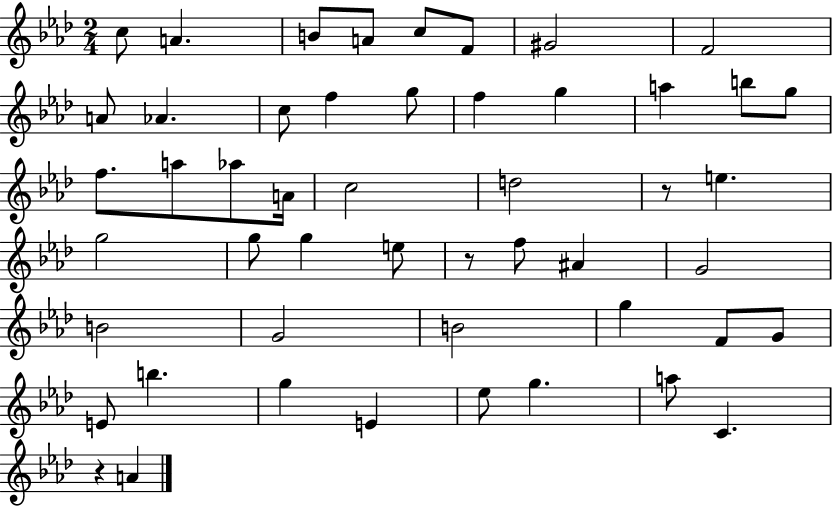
C5/e A4/q. B4/e A4/e C5/e F4/e G#4/h F4/h A4/e Ab4/q. C5/e F5/q G5/e F5/q G5/q A5/q B5/e G5/e F5/e. A5/e Ab5/e A4/s C5/h D5/h R/e E5/q. G5/h G5/e G5/q E5/e R/e F5/e A#4/q G4/h B4/h G4/h B4/h G5/q F4/e G4/e E4/e B5/q. G5/q E4/q Eb5/e G5/q. A5/e C4/q. R/q A4/q